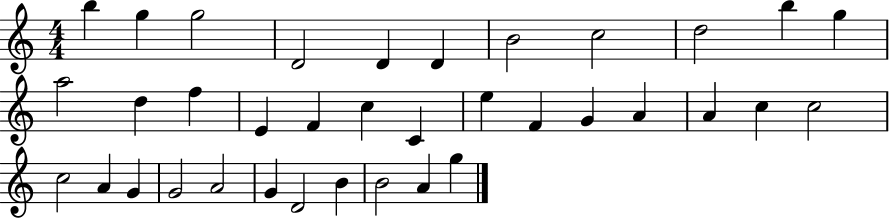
X:1
T:
M:4/4
L:1/8
K:C
b2 g2 g4 | D4 D2 D2 | B4 c4 | d4 b2 g2 |
a4 d2 f2 | E2 F2 c2 C2 | e2 F2 G2 A2 | A2 c2 c4 |
c4 A2 G2 | G4 A4 | G2 D4 B2 | B4 A2 g2 |]